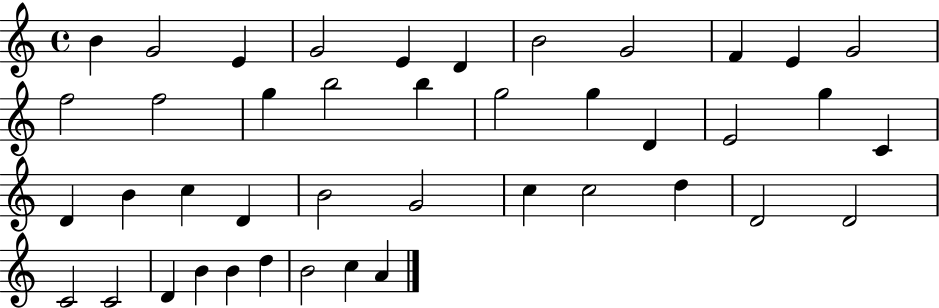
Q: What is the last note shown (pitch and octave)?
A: A4